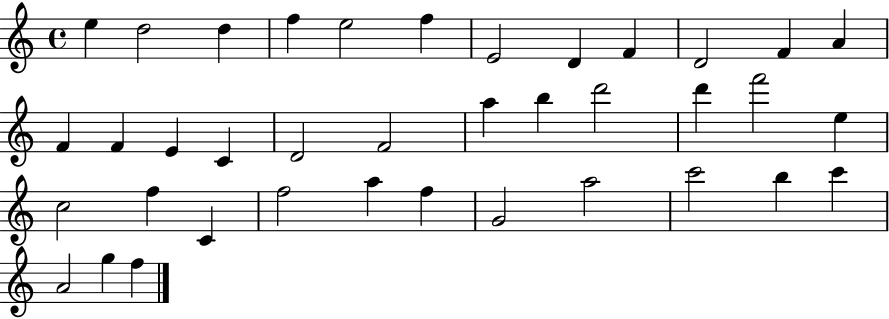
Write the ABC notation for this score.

X:1
T:
M:C
L:1/8
K:C
e2 d4 d2 | f2 e4 f2 | E4 D2 F2 | D4 F2 A2 |
F2 F2 E2 C2 | D4 F4 | a2 b2 d'4 | d'2 f'4 e2 |
c4 f2 C2 | f4 a2 f2 | G4 a4 | c'4 b2 c'2 |
A4 g2 f2 |]